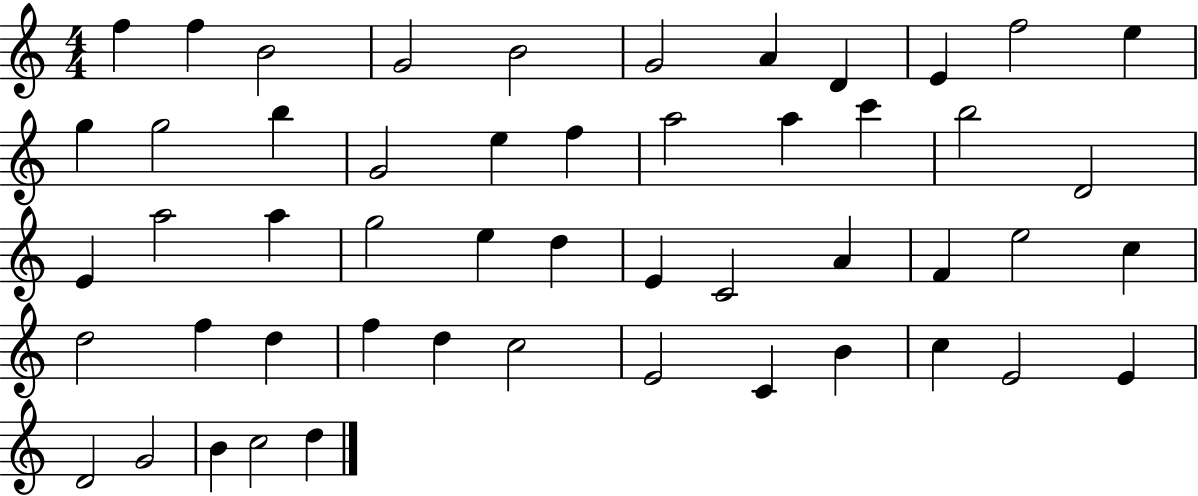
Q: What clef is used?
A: treble